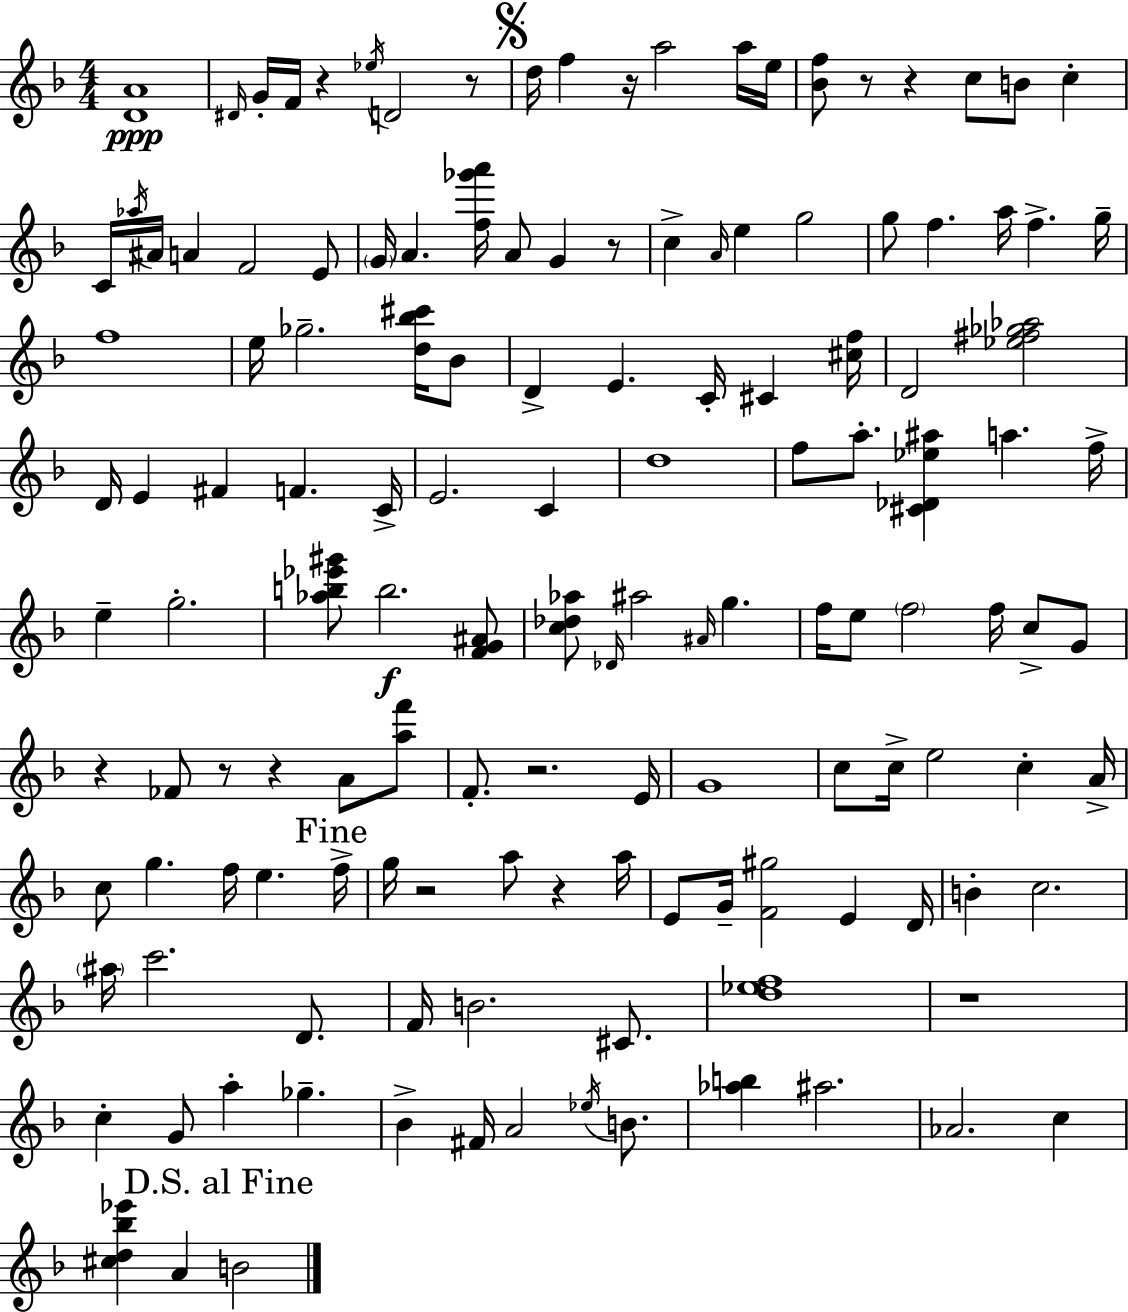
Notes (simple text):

[D4,A4]/w {D#4/s} G4/s F4/s R/q {Eb5/s} D4/h R/e D5/s F5/q R/s A5/h A5/s E5/s [Bb4,F5]/e R/e R/q C5/e B4/e C5/q C4/s {Ab5/s} A#4/s A4/q F4/h E4/e G4/s A4/q. [F5,Gb6,A6]/s A4/e G4/q R/e C5/q {A4/s} E5/q G5/h G5/e F5/q. A5/s F5/q. G5/s F5/w E5/s Gb5/h. [D5,Bb5,C#6]/s Bb4/e D4/q E4/q. C4/s C#4/q [C#5,F5]/s D4/h [Eb5,F#5,Gb5,Ab5]/h D4/s E4/q F#4/q F4/q. C4/s E4/h. C4/q D5/w F5/e A5/e. [C#4,Db4,Eb5,A#5]/q A5/q. F5/s E5/q G5/h. [Ab5,B5,Eb6,G#6]/e B5/h. [F4,G4,A#4]/e [C5,Db5,Ab5]/e {Db4/s} A#5/h {A#4/s} G5/q. F5/s E5/e F5/h F5/s C5/e G4/e R/q Fb4/e R/e R/q A4/e [A5,F6]/e F4/e. R/h. E4/s G4/w C5/e C5/s E5/h C5/q A4/s C5/e G5/q. F5/s E5/q. F5/s G5/s R/h A5/e R/q A5/s E4/e G4/s [F4,G#5]/h E4/q D4/s B4/q C5/h. A#5/s C6/h. D4/e. F4/s B4/h. C#4/e. [D5,Eb5,F5]/w R/w C5/q G4/e A5/q Gb5/q. Bb4/q F#4/s A4/h {Eb5/s} B4/e. [Ab5,B5]/q A#5/h. Ab4/h. C5/q [C#5,D5,Bb5,Eb6]/q A4/q B4/h